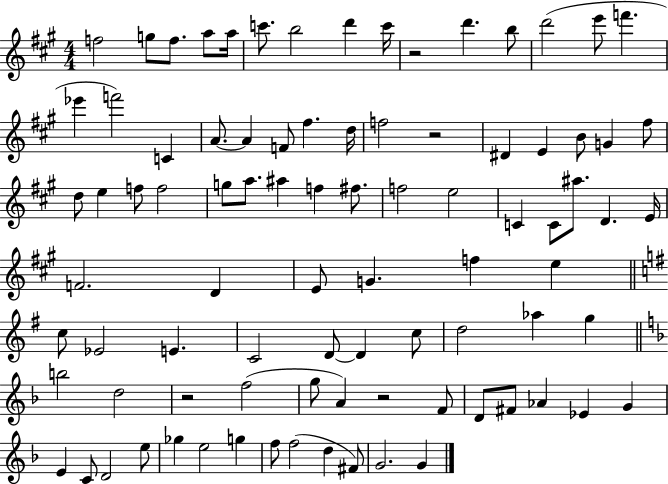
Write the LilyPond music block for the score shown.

{
  \clef treble
  \numericTimeSignature
  \time 4/4
  \key a \major
  f''2 g''8 f''8. a''8 a''16 | c'''8. b''2 d'''4 c'''16 | r2 d'''4. b''8 | d'''2( e'''8 f'''4. | \break ees'''4 f'''2) c'4 | a'8.~ a'4 f'8 fis''4. d''16 | f''2 r2 | dis'4 e'4 b'8 g'4 fis''8 | \break d''8 e''4 f''8 f''2 | g''8 a''8. ais''4 f''4 fis''8. | f''2 e''2 | c'4 c'8 ais''8. d'4. e'16 | \break f'2. d'4 | e'8 g'4. f''4 e''4 | \bar "||" \break \key e \minor c''8 ees'2 e'4. | c'2 d'8~ d'4 c''8 | d''2 aes''4 g''4 | \bar "||" \break \key f \major b''2 d''2 | r2 f''2( | g''8 a'4) r2 f'8 | d'8 fis'8 aes'4 ees'4 g'4 | \break e'4 c'8 d'2 e''8 | ges''4 e''2 g''4 | f''8 f''2( d''4 fis'8) | g'2. g'4 | \break \bar "|."
}